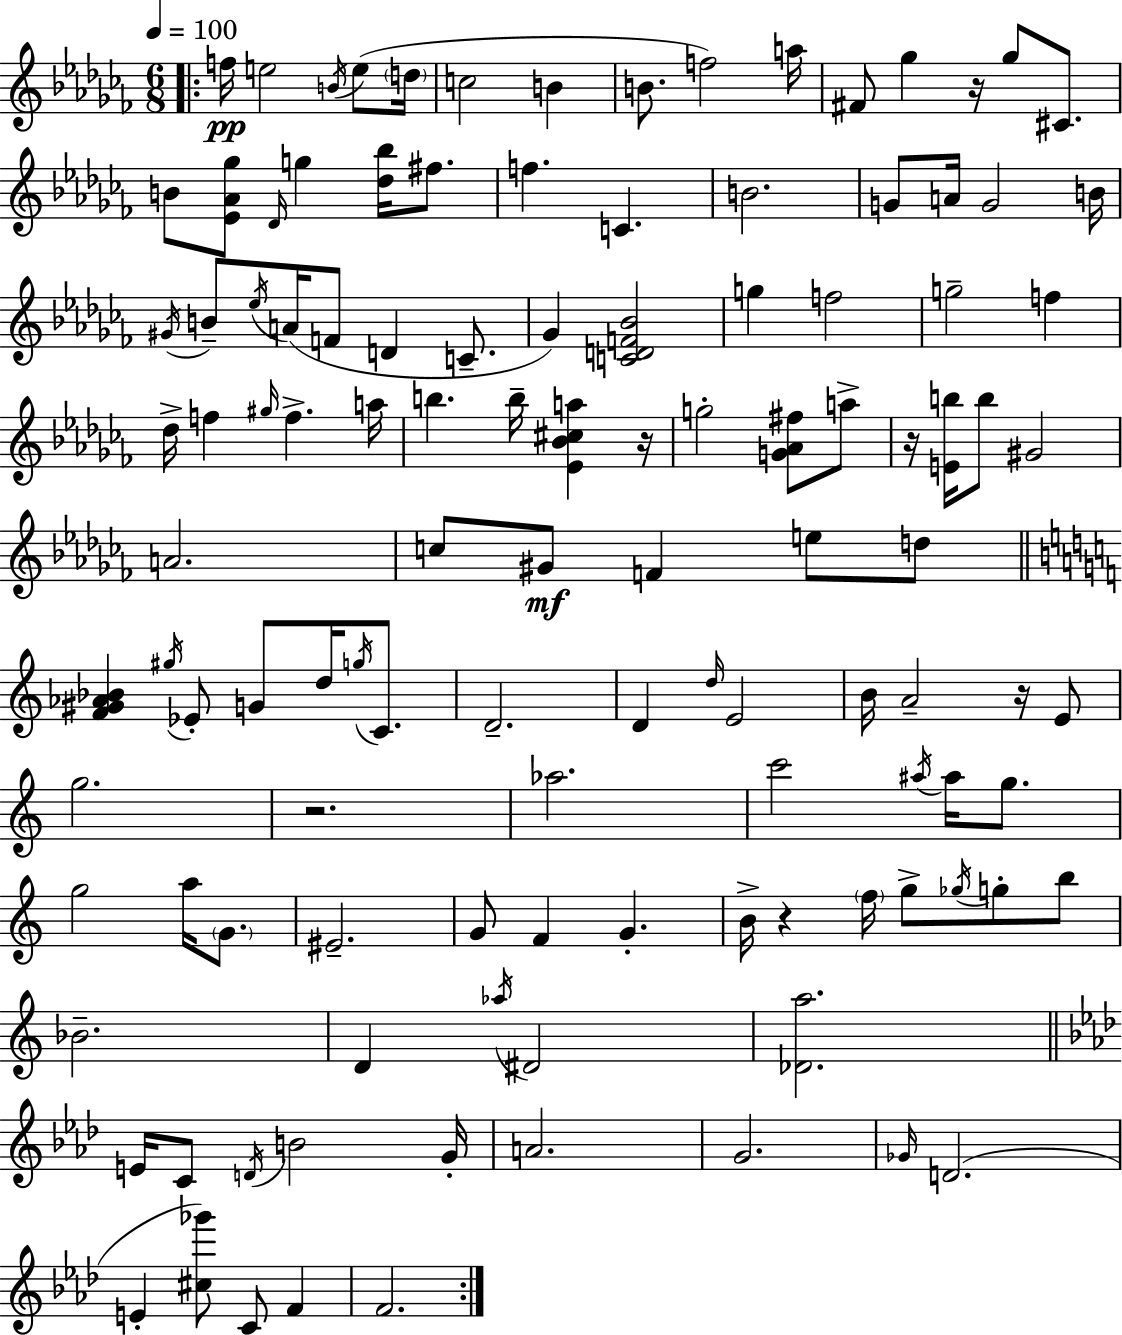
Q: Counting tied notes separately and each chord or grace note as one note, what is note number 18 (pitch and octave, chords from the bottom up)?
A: G5